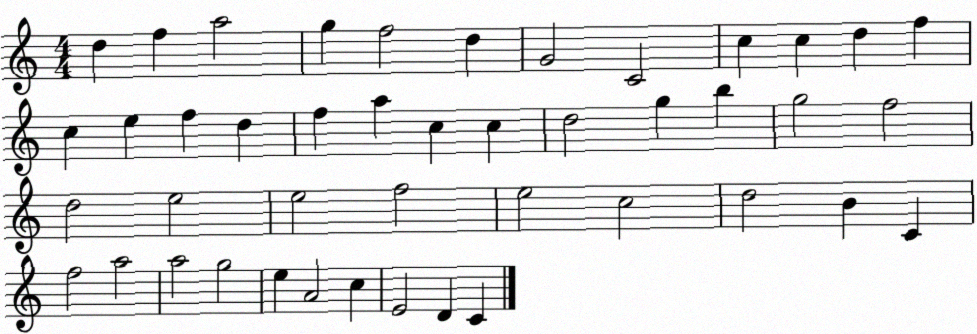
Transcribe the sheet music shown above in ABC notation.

X:1
T:
M:4/4
L:1/8
K:C
d2 f2 a4 | g2 f4 d2 | G4 C4 | c2 c2 d2 f2 |
c2 e2 f2 d2 | f2 a2 c2 c2 | d4 g2 b2 | g4 f4 |
d4 e4 | e4 f4 | e4 c4 | d4 B2 C2 |
f4 a4 | a4 g4 | e2 A4 c2 | E4 D2 C2 |]